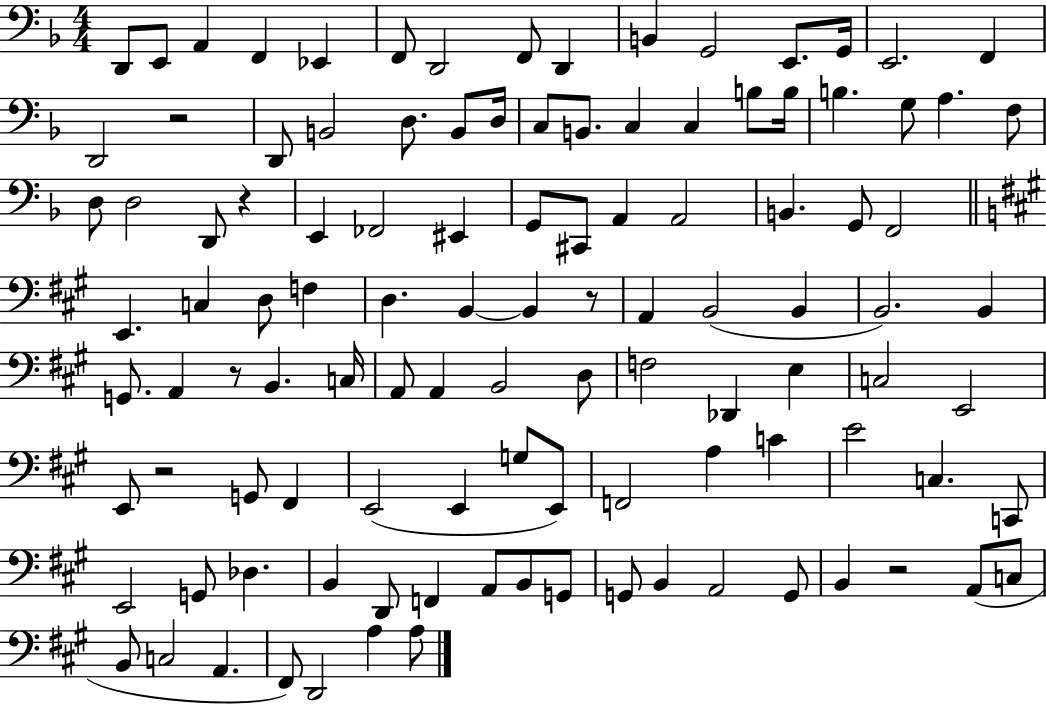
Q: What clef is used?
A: bass